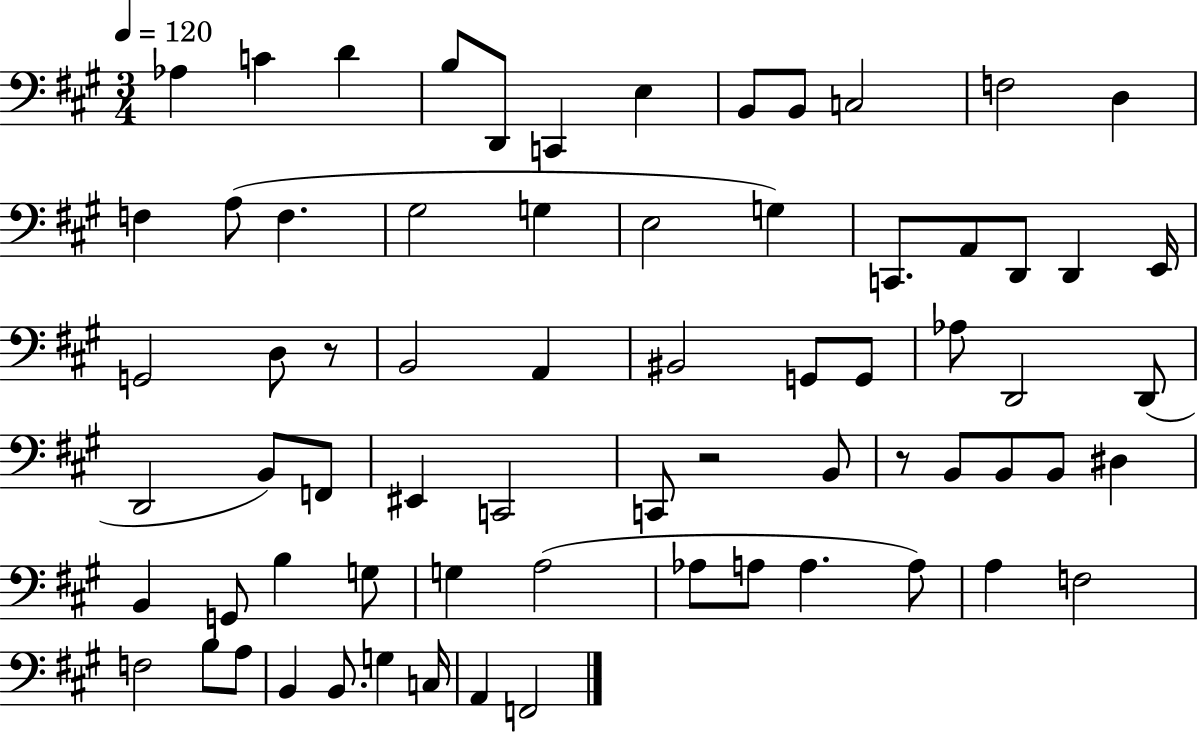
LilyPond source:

{
  \clef bass
  \numericTimeSignature
  \time 3/4
  \key a \major
  \tempo 4 = 120
  aes4 c'4 d'4 | b8 d,8 c,4 e4 | b,8 b,8 c2 | f2 d4 | \break f4 a8( f4. | gis2 g4 | e2 g4) | c,8. a,8 d,8 d,4 e,16 | \break g,2 d8 r8 | b,2 a,4 | bis,2 g,8 g,8 | aes8 d,2 d,8( | \break d,2 b,8) f,8 | eis,4 c,2 | c,8 r2 b,8 | r8 b,8 b,8 b,8 dis4 | \break b,4 g,8 b4 g8 | g4 a2( | aes8 a8 a4. a8) | a4 f2 | \break f2 b8 a8 | b,4 b,8. g4 c16 | a,4 f,2 | \bar "|."
}